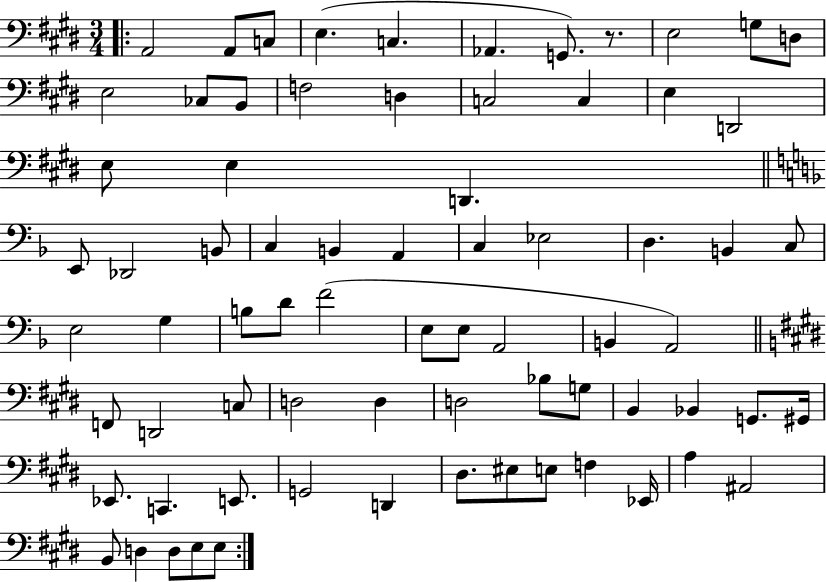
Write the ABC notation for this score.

X:1
T:
M:3/4
L:1/8
K:E clef=bass
|: A,,4 A,, =C, | (E,3 =C,3 | _A,,3 =G,,3/2) z3/2 | E,4 =G, =D, |
E,4 _C, B,, | =F,4 =D,2 | =C,4 =C,2 | E,2 =D,,4 |
E, E,2 =D,,3 ||
K:F clef=bass
E,, _D,,4 =B,, | C,2 =B,,2 A,,2 | C,2 _E,4 | D,3 =B,,2 C, |
E,4 G,2 | =B, D (F4 | E, E, A,,4 | =B,,2 A,,4) ||
K:E clef=bass
=F,, =D,,4 =C, | =D,4 =D,2 | =D,4 _B, =G, | B,,2 _B,,2 =G,,3/2 ^G,,/2 |
_E,,3/2 =C,,3 =E,,3/2 | =G,,4 =D,,2 | D,3/2 ^E, =E, =F,2 _E,,/2 | A,2 ^A,,4 |
B,, =D,2 =D, E, E, :|